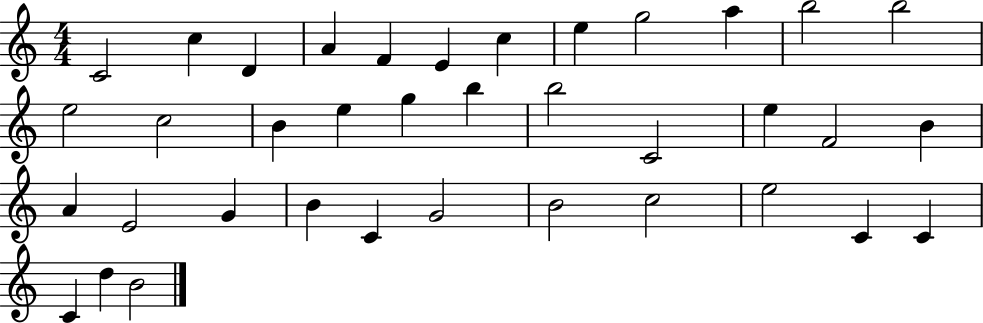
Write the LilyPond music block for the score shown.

{
  \clef treble
  \numericTimeSignature
  \time 4/4
  \key c \major
  c'2 c''4 d'4 | a'4 f'4 e'4 c''4 | e''4 g''2 a''4 | b''2 b''2 | \break e''2 c''2 | b'4 e''4 g''4 b''4 | b''2 c'2 | e''4 f'2 b'4 | \break a'4 e'2 g'4 | b'4 c'4 g'2 | b'2 c''2 | e''2 c'4 c'4 | \break c'4 d''4 b'2 | \bar "|."
}